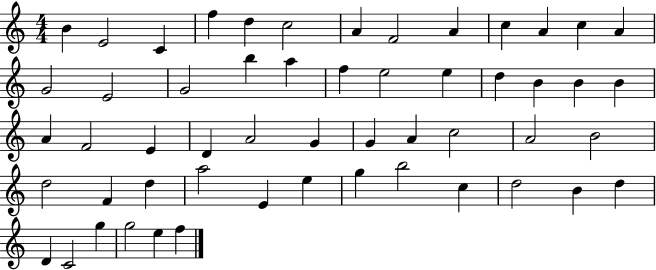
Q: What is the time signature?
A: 4/4